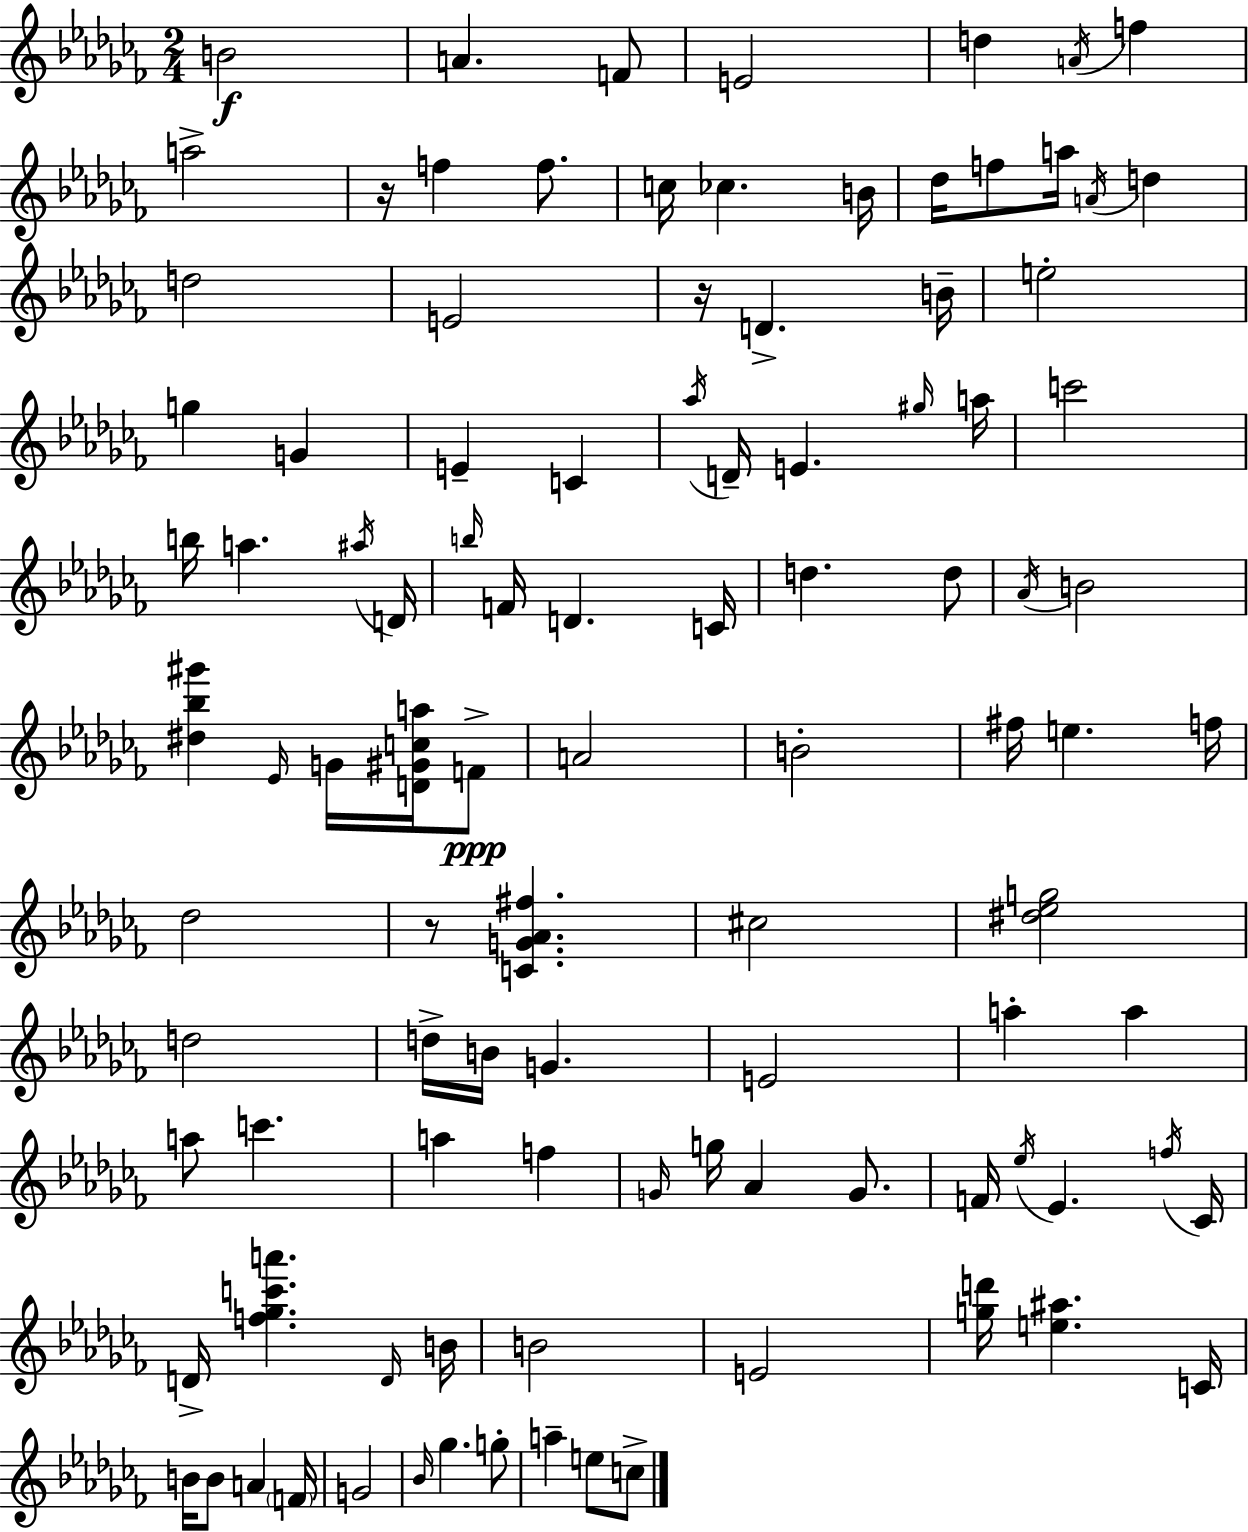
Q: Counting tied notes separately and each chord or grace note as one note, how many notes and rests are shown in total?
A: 102